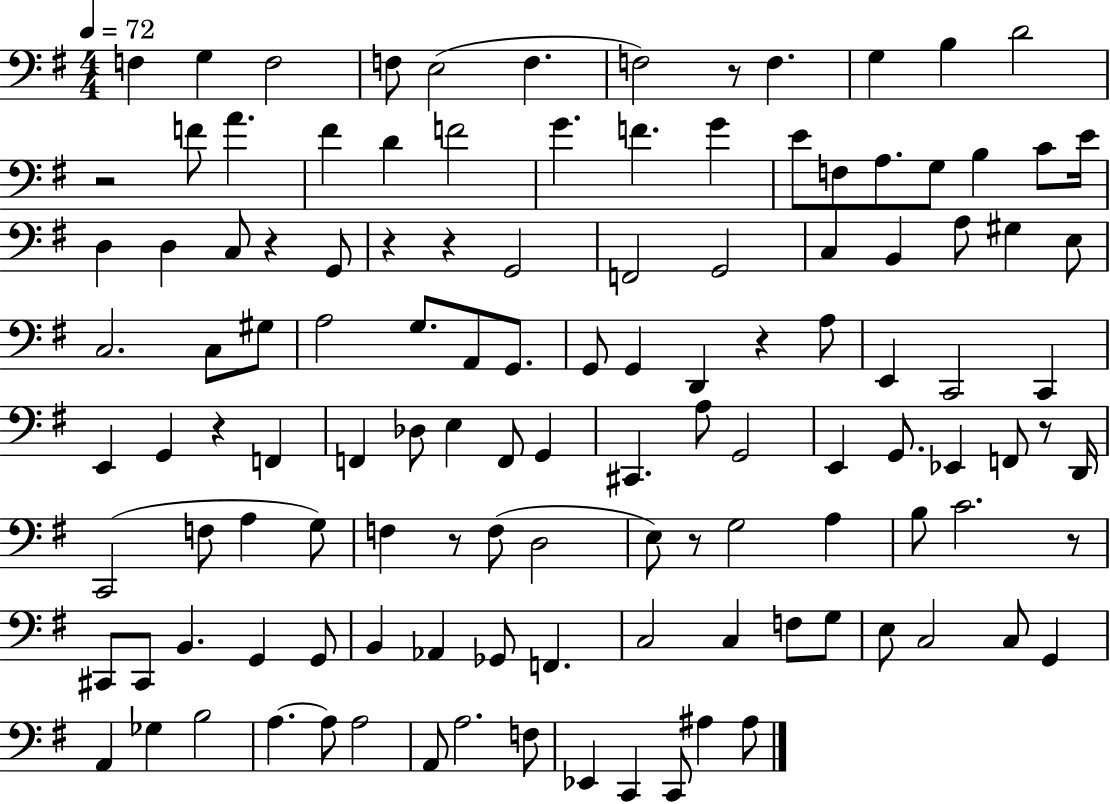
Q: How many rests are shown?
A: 11